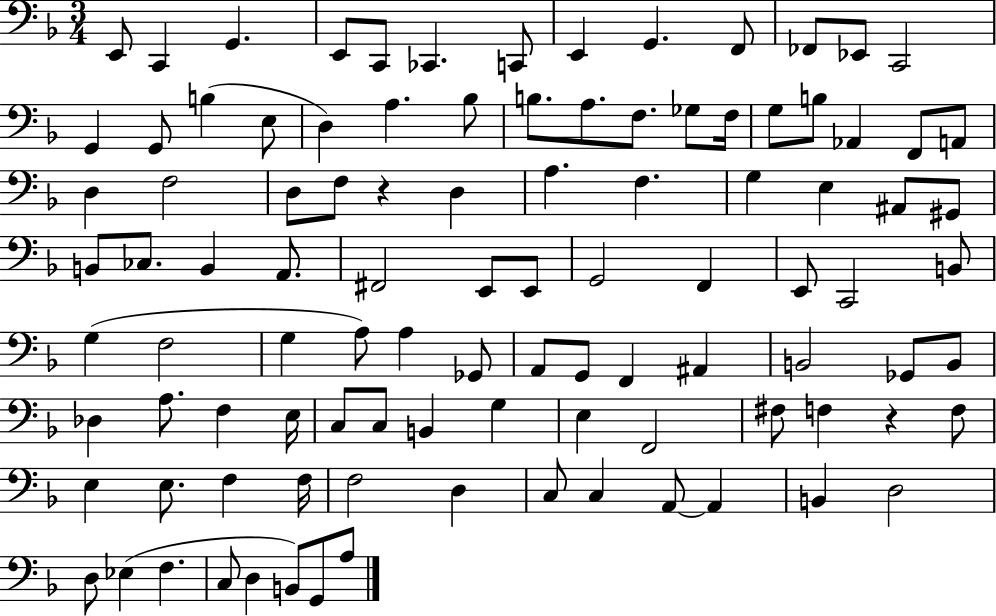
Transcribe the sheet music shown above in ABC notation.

X:1
T:
M:3/4
L:1/8
K:F clef=bass
E,, C,,2 G,,3 | E,, C,, _C,,3 =C,, | E,,2 G,,3 F,, | _F,, _E,, C,,4 |
G,,2 G,, (=B,2 E, | D,2) A,3 B, | =B,3/2 A,3/2 F,3/2 _G, F,/2 | G, =B, _A,,2 F,, =A,, |
D,2 F,4 | D, F, z2 D,2 | A,3 F,3 | G,2 E,2 ^A,, ^G,, |
=B,, _C,3/2 =B,,2 A,,3/2 | ^F,,4 E,, E,, | G,,4 F,,2 | E,, C,,4 =B,, |
(G,2 F,4 | G,2 A,) A,2 _G,, | A,, G,, F,,2 ^A,,2 | =B,,4 _G,, =B,, |
_D,2 A,3/2 F,2 E,/2 | C, C, =B,,2 G,2 | E,2 F,,4 | ^F, =F,2 z2 =F, |
E,2 E,3/2 F,2 F,/2 | F,4 D,2 | C, C,2 A,,- A,,2 | =B,,2 D,4 |
D, (_E,2 F,3 | C, D,2 =B,,) G,, A, |]